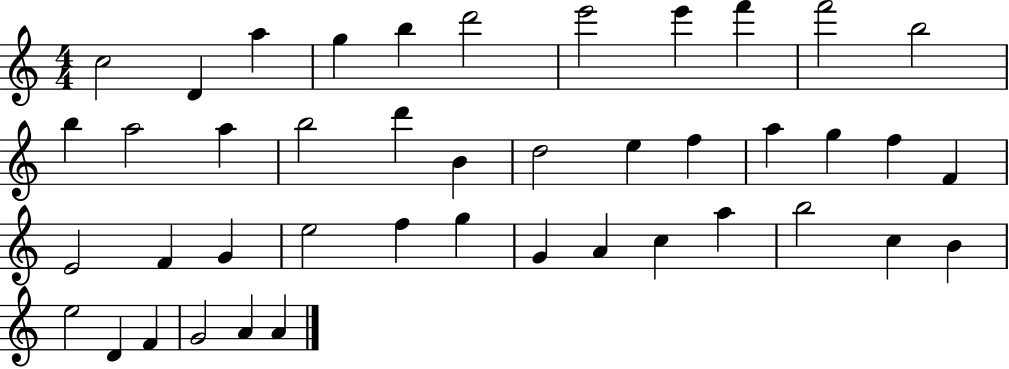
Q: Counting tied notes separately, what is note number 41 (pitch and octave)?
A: G4